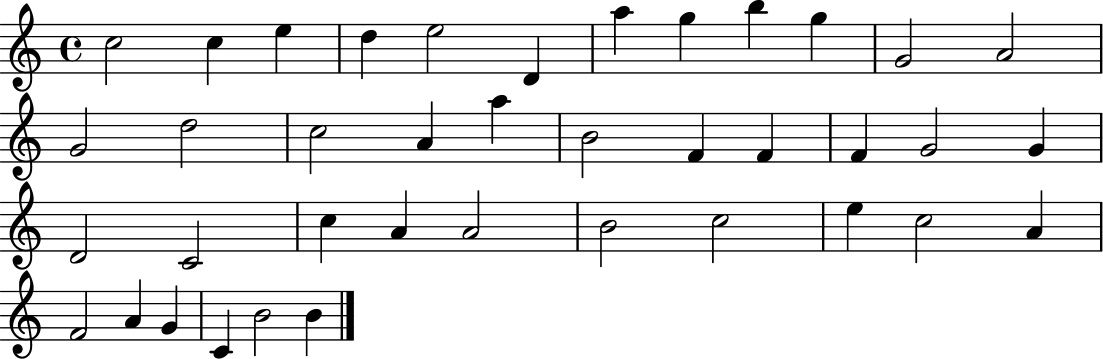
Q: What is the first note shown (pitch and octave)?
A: C5